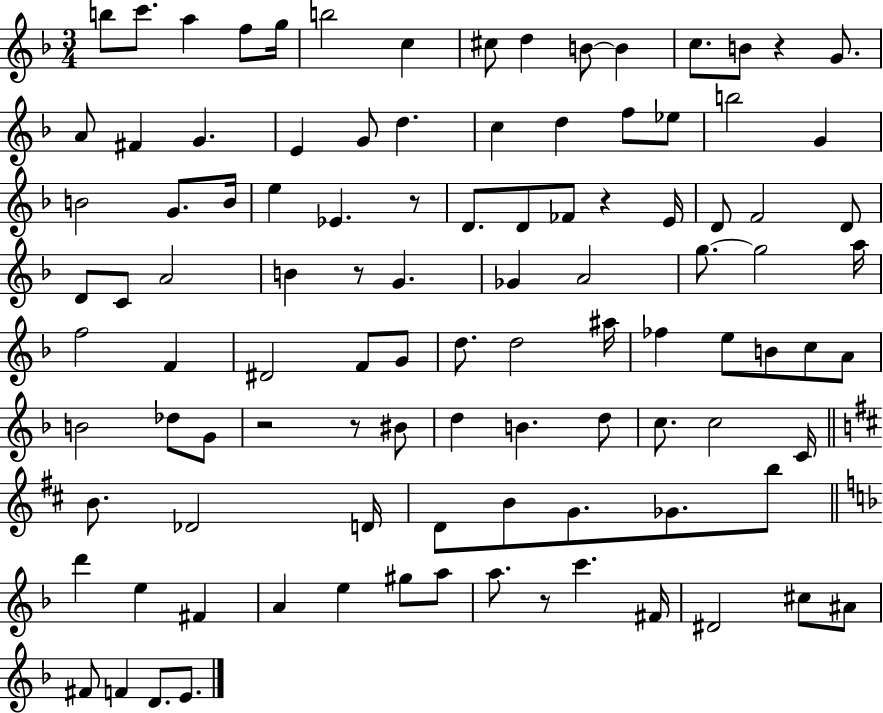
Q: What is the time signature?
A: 3/4